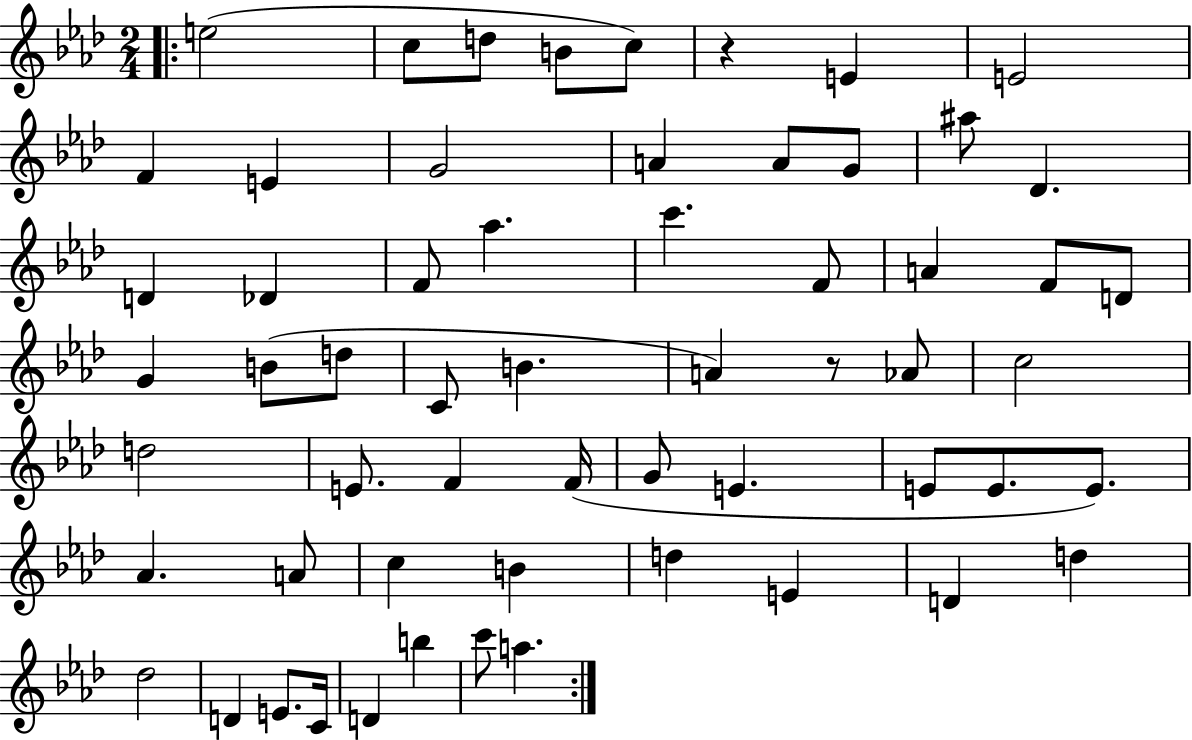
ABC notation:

X:1
T:
M:2/4
L:1/8
K:Ab
|: (=e4 | c =d =B c) | z2 =E2 | =E4 |
F2 =E2 | G4 | =A2 =A G | ^a D3 |
=D2 _D2 | F a3 | c'3 F | =A2 F =D |
G2 (=B =d | C =B3 | =A2) z _A | c4 |
=d4 | =E3/2 F2 (F/2 | G =E3 | =E =E3/2 =E3/2) |
A3 =A | c2 =B2 | =d2 =E2 | =D2 =d2 |
d4 | =D2 =E3/2 C/2 | =D2 =b2 | c' =a3 :|